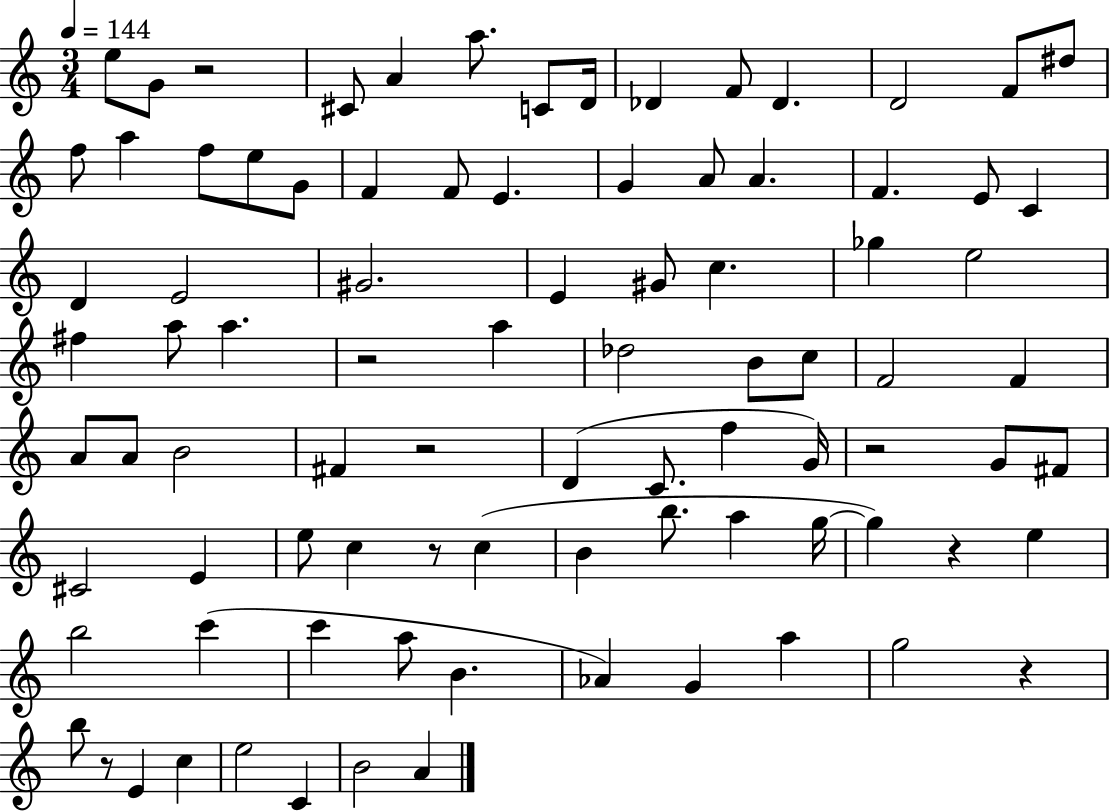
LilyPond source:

{
  \clef treble
  \numericTimeSignature
  \time 3/4
  \key c \major
  \tempo 4 = 144
  e''8 g'8 r2 | cis'8 a'4 a''8. c'8 d'16 | des'4 f'8 des'4. | d'2 f'8 dis''8 | \break f''8 a''4 f''8 e''8 g'8 | f'4 f'8 e'4. | g'4 a'8 a'4. | f'4. e'8 c'4 | \break d'4 e'2 | gis'2. | e'4 gis'8 c''4. | ges''4 e''2 | \break fis''4 a''8 a''4. | r2 a''4 | des''2 b'8 c''8 | f'2 f'4 | \break a'8 a'8 b'2 | fis'4 r2 | d'4( c'8. f''4 g'16) | r2 g'8 fis'8 | \break cis'2 e'4 | e''8 c''4 r8 c''4( | b'4 b''8. a''4 g''16~ | g''4) r4 e''4 | \break b''2 c'''4( | c'''4 a''8 b'4. | aes'4) g'4 a''4 | g''2 r4 | \break b''8 r8 e'4 c''4 | e''2 c'4 | b'2 a'4 | \bar "|."
}